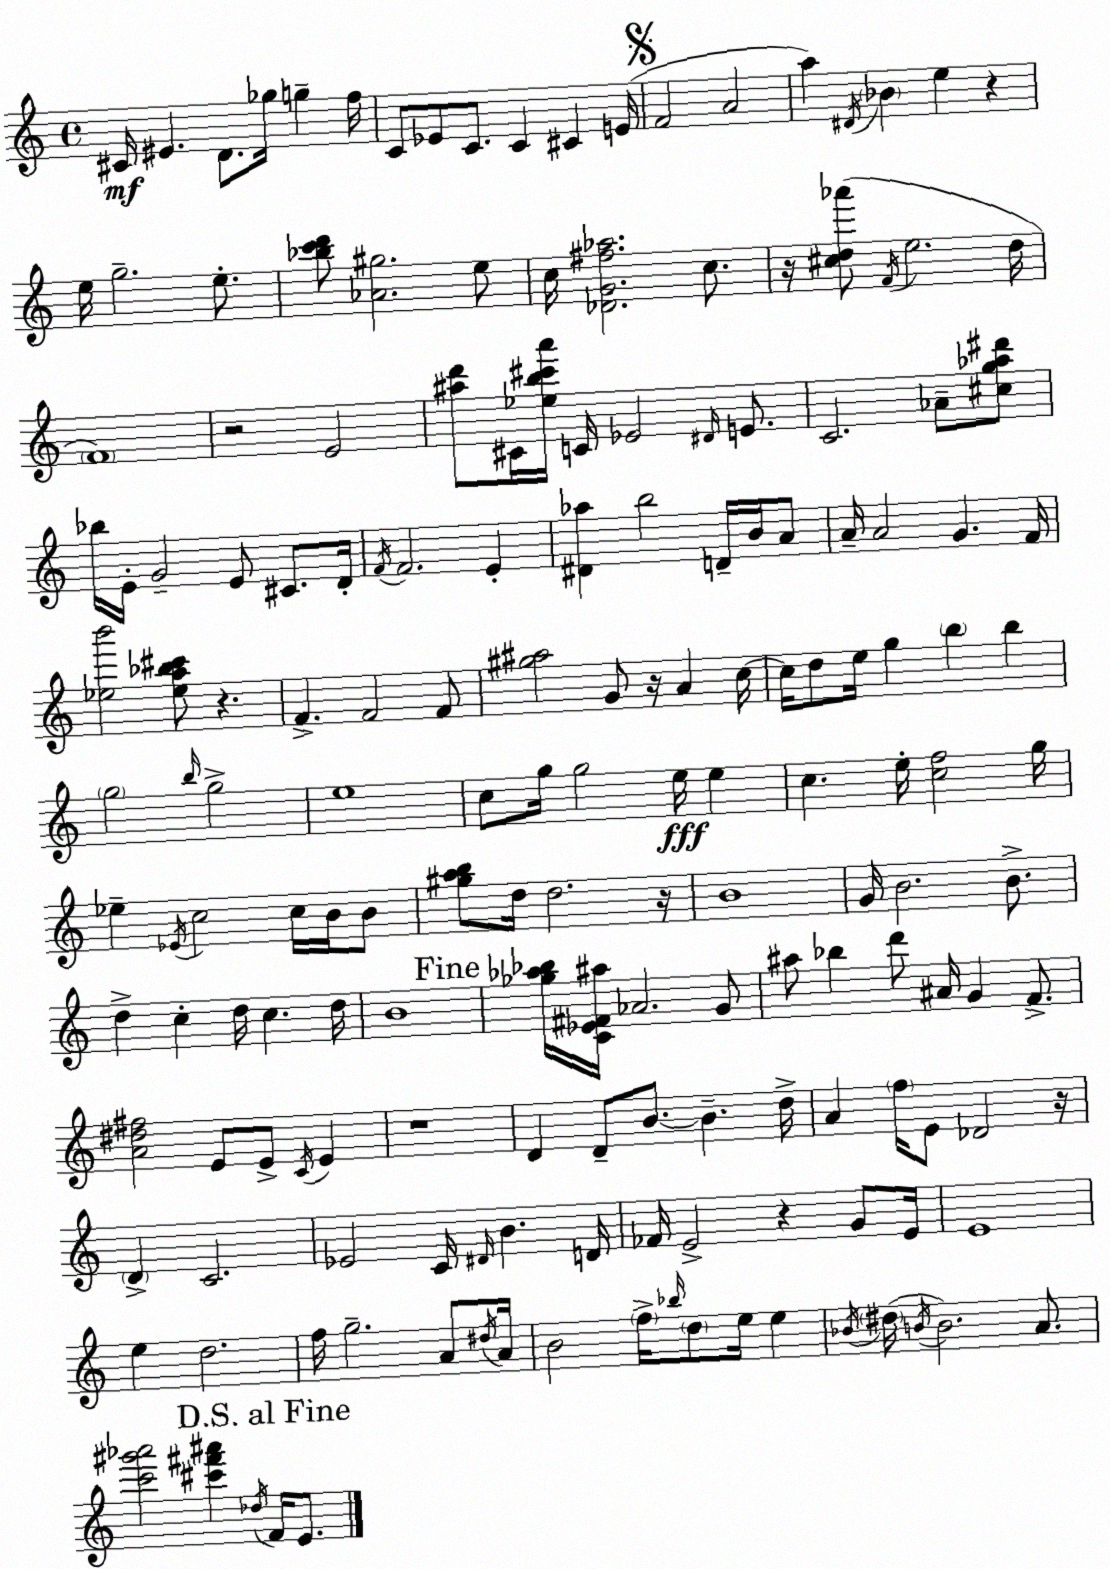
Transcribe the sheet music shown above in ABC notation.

X:1
T:
M:C
L:1/8
K:Am
!mf!^C/2 ^E3 D3/2 _g/2 !tenuto!=g2 f/2 | C _E C3/2 C2 ^C2 (=E/2 !segno!| F4 A4 | a2) {/^D/2} _B2 e2 z2 |
e/2 !tenuto!g6 .e3/2 | [_bc'd'] [_A^g]6 e | c/2 [_DG^f_a]6 c3/2 | z/2 ([^cd_a'] {/F/2} e6 d/2 |
F8) | z4 E4 | [^ad'] ^C/2 [_eb^c'=a']/2 =C/2 _E4 {^D/2} =E3/2 | C6 !tenuto!_A [^cg_a^d'] |
_b/2 .E/2 !tenuto!G4 E ^C3/2 .D/2 | {/F/2} F6 .E2 | [^D_a]2 b4 !tenuto!=D/2 B/2 =A | !tenuto!A/2 A4 G3 F/2 |
[_eb']4 [_ea_b^c'] z3 | !accent!F3 F4 F | [^g^a]4 =G z/2 =A2 c/2- | c/2 d e/2 g2 b2 b2 |
g4 {b/2} !accent!g4 | e8 | c g/2 g4 !fff!e/2 e2 | c3 .e/2 [cf]4 g/2 |
!tenuto!_e2 {/_E/2} c4 c/2 B/2 B | [^gab] d/2 d6 z/2 | B8 | G/2 B6 !accent!B3/2 |
!accent!d2 .c2 d/2 c3 d/2 | B8 "^Fine"| [_g_a_b]/2 [C_E^F^a]/2 _A6 =G | ^a _b2 d' ^A/2 G2 !accent!F3/2 |
[A^d^f]4 E !accent!E {/C/2} E2 | z8 | D2 !tenuto!D B3/2- !tenuto!B3 !accent!d/2 | A2 f/2 E _D4 z/2 |
!accent!D2 C6 | _E4 C/2 {^D/2} B3 =D/2 | _F/2 !accent!E4 z2 G E/2 | E8 |
e2 d6 | f/2 !tenuto!g6 A {/^d/2} A/2 | B4 !accent!f/2 {_b/2} d e/2 e2 | {/_B/2} (^d/2 {/=B/2} =B6) A3/2 |
[c'^g'_a']4 [^c'^f'^a']2 {/_d/2} =F/2 E3/2 "^D.S. al Fine"|]